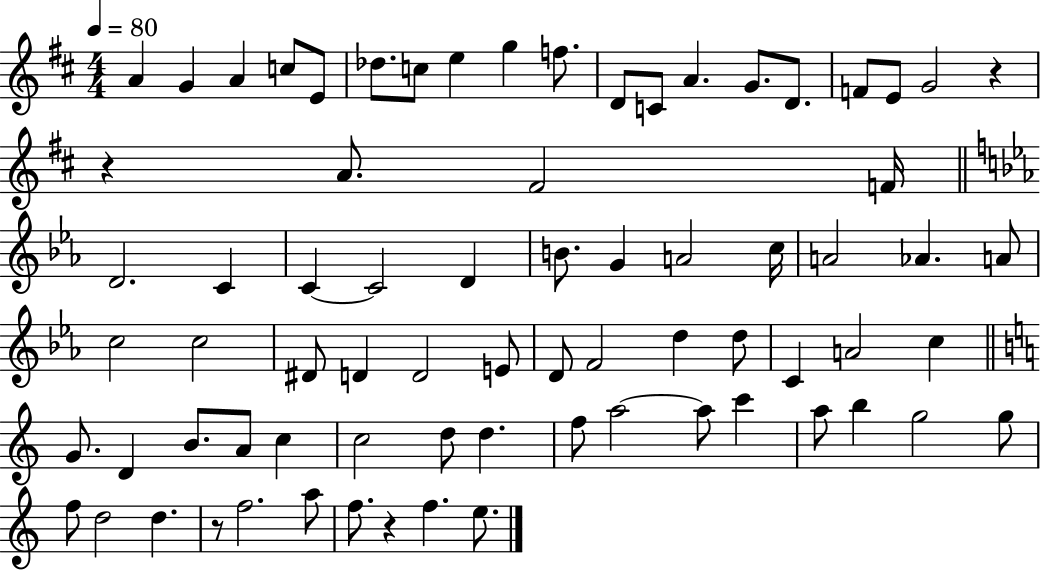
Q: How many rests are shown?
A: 4